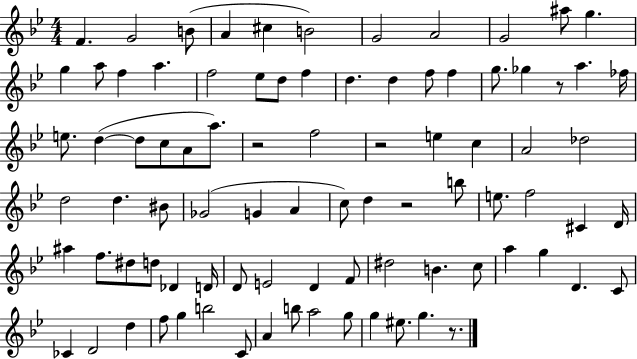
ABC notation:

X:1
T:
M:4/4
L:1/8
K:Bb
F3 G4 (=B | A2 ^c2 =B4) | G4 A4 | G4 ^a g3 |
g2 a f2 a3 | f4 e d f2 | d3 d2 f f2 | g3/2 _g2 z a3 _f/2 |
=e3/2 (d2- d c A a3/2) | z4 f4 | z4 =e2 c2 | A4 _d4 |
d4 d3 ^B | (_G4 =G2 A2 | c) d2 z4 =b | =e3/2 f4 ^C2 D/2 |
^a2 f3/2 ^d =d _D2 =D/2 | D =E4 D2 F | ^d4 =B3 c | a2 g2 D3 C |
_C2 D4 d2 | f g2 =b4 C | A2 =b a4 g | g2 ^e3/2 g3 z3/2 |]